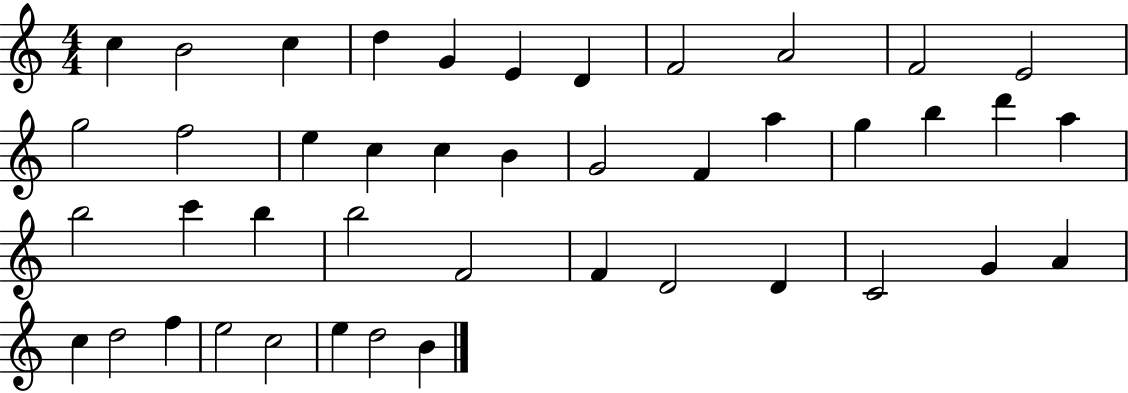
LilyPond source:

{
  \clef treble
  \numericTimeSignature
  \time 4/4
  \key c \major
  c''4 b'2 c''4 | d''4 g'4 e'4 d'4 | f'2 a'2 | f'2 e'2 | \break g''2 f''2 | e''4 c''4 c''4 b'4 | g'2 f'4 a''4 | g''4 b''4 d'''4 a''4 | \break b''2 c'''4 b''4 | b''2 f'2 | f'4 d'2 d'4 | c'2 g'4 a'4 | \break c''4 d''2 f''4 | e''2 c''2 | e''4 d''2 b'4 | \bar "|."
}